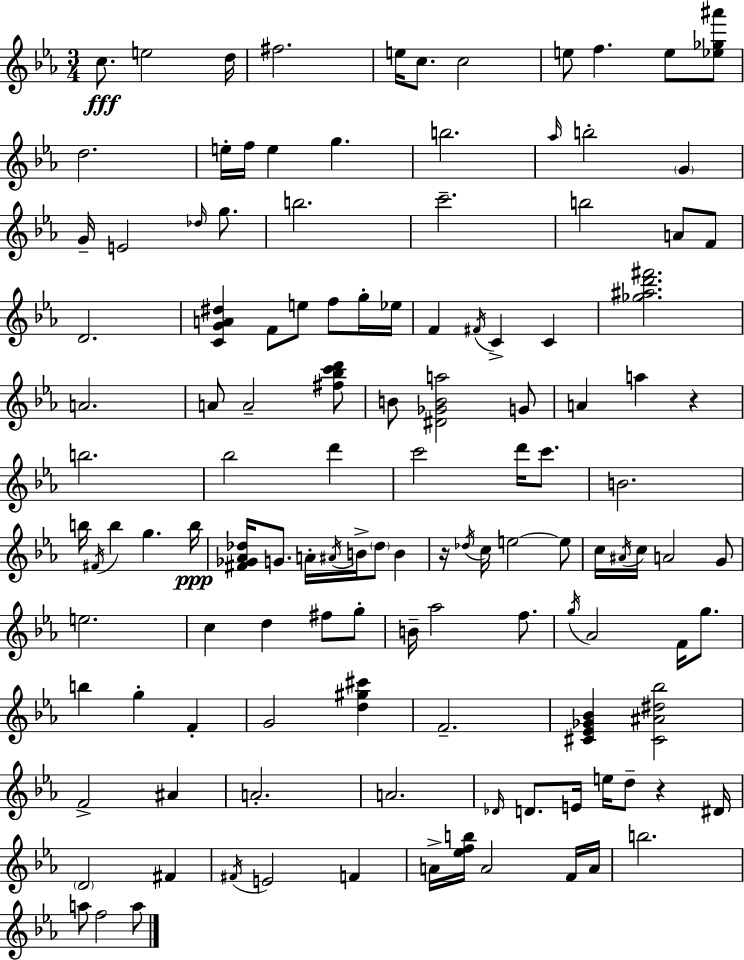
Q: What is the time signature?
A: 3/4